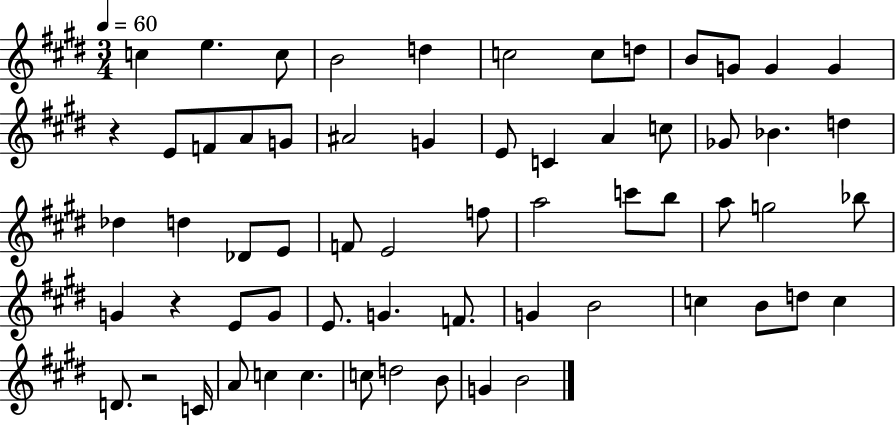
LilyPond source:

{
  \clef treble
  \numericTimeSignature
  \time 3/4
  \key e \major
  \tempo 4 = 60
  c''4 e''4. c''8 | b'2 d''4 | c''2 c''8 d''8 | b'8 g'8 g'4 g'4 | \break r4 e'8 f'8 a'8 g'8 | ais'2 g'4 | e'8 c'4 a'4 c''8 | ges'8 bes'4. d''4 | \break des''4 d''4 des'8 e'8 | f'8 e'2 f''8 | a''2 c'''8 b''8 | a''8 g''2 bes''8 | \break g'4 r4 e'8 g'8 | e'8. g'4. f'8. | g'4 b'2 | c''4 b'8 d''8 c''4 | \break d'8. r2 c'16 | a'8 c''4 c''4. | c''8 d''2 b'8 | g'4 b'2 | \break \bar "|."
}